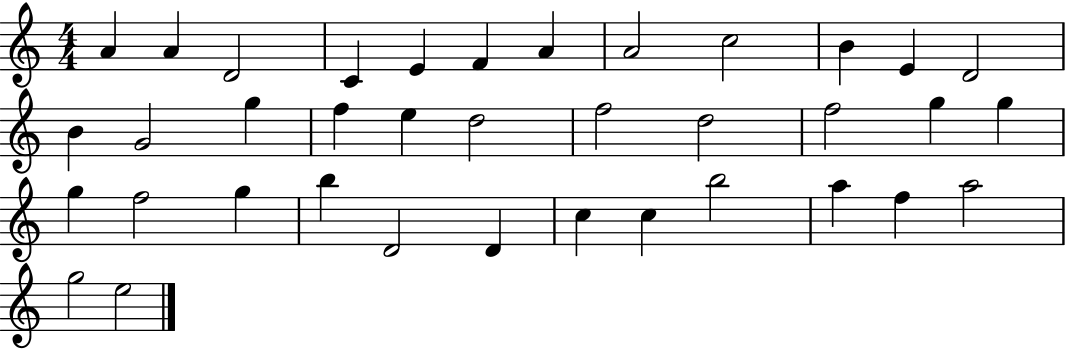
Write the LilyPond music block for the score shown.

{
  \clef treble
  \numericTimeSignature
  \time 4/4
  \key c \major
  a'4 a'4 d'2 | c'4 e'4 f'4 a'4 | a'2 c''2 | b'4 e'4 d'2 | \break b'4 g'2 g''4 | f''4 e''4 d''2 | f''2 d''2 | f''2 g''4 g''4 | \break g''4 f''2 g''4 | b''4 d'2 d'4 | c''4 c''4 b''2 | a''4 f''4 a''2 | \break g''2 e''2 | \bar "|."
}